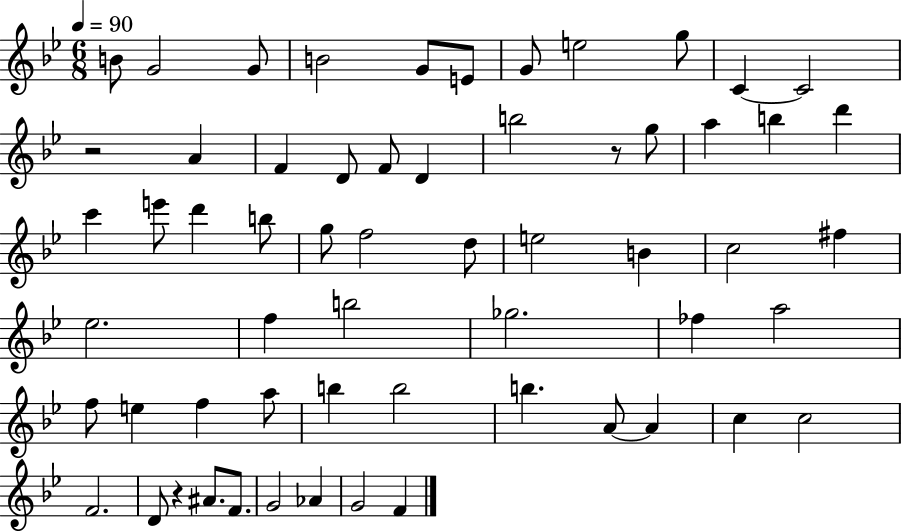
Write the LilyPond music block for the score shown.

{
  \clef treble
  \numericTimeSignature
  \time 6/8
  \key bes \major
  \tempo 4 = 90
  b'8 g'2 g'8 | b'2 g'8 e'8 | g'8 e''2 g''8 | c'4~ c'2 | \break r2 a'4 | f'4 d'8 f'8 d'4 | b''2 r8 g''8 | a''4 b''4 d'''4 | \break c'''4 e'''8 d'''4 b''8 | g''8 f''2 d''8 | e''2 b'4 | c''2 fis''4 | \break ees''2. | f''4 b''2 | ges''2. | fes''4 a''2 | \break f''8 e''4 f''4 a''8 | b''4 b''2 | b''4. a'8~ a'4 | c''4 c''2 | \break f'2. | d'8 r4 ais'8. f'8. | g'2 aes'4 | g'2 f'4 | \break \bar "|."
}